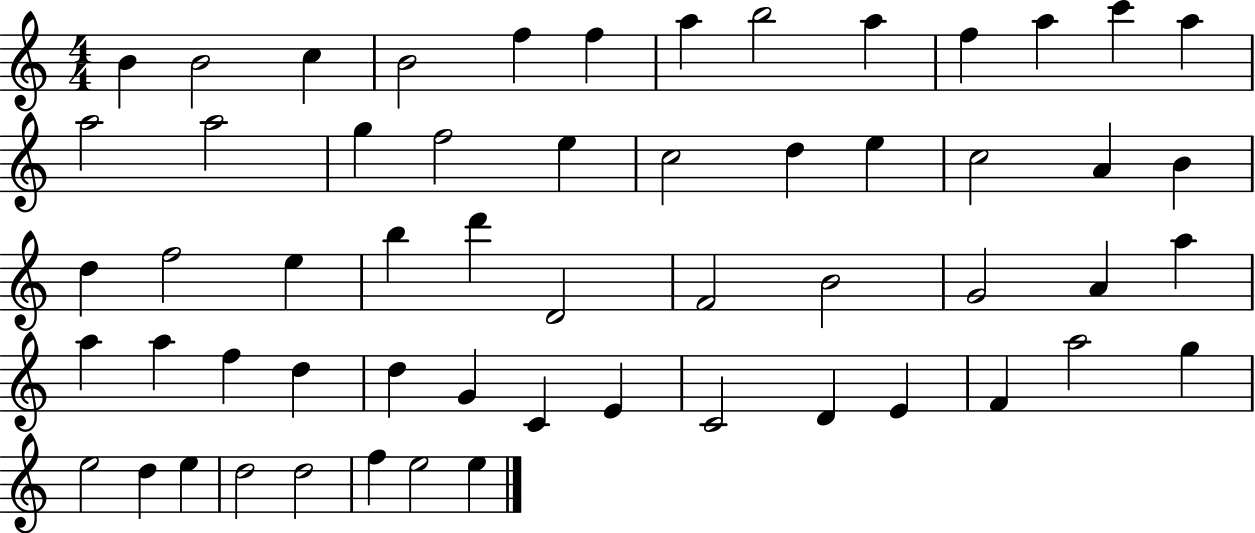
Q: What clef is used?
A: treble